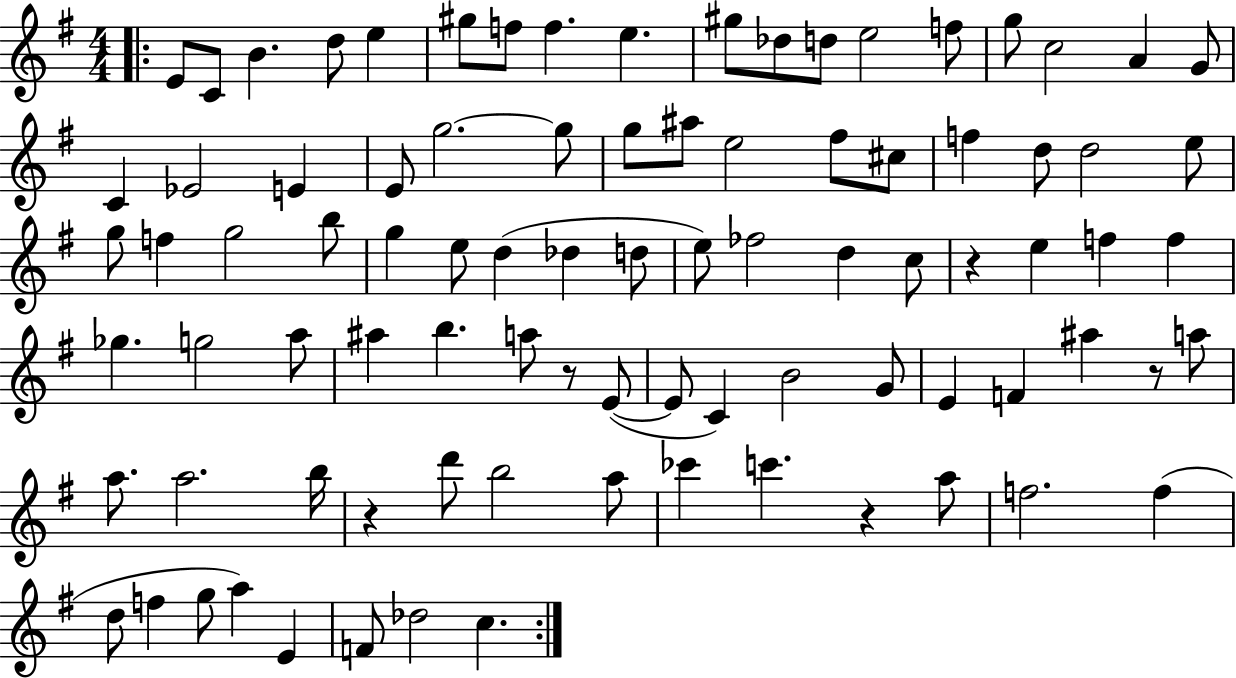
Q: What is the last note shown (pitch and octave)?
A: C5